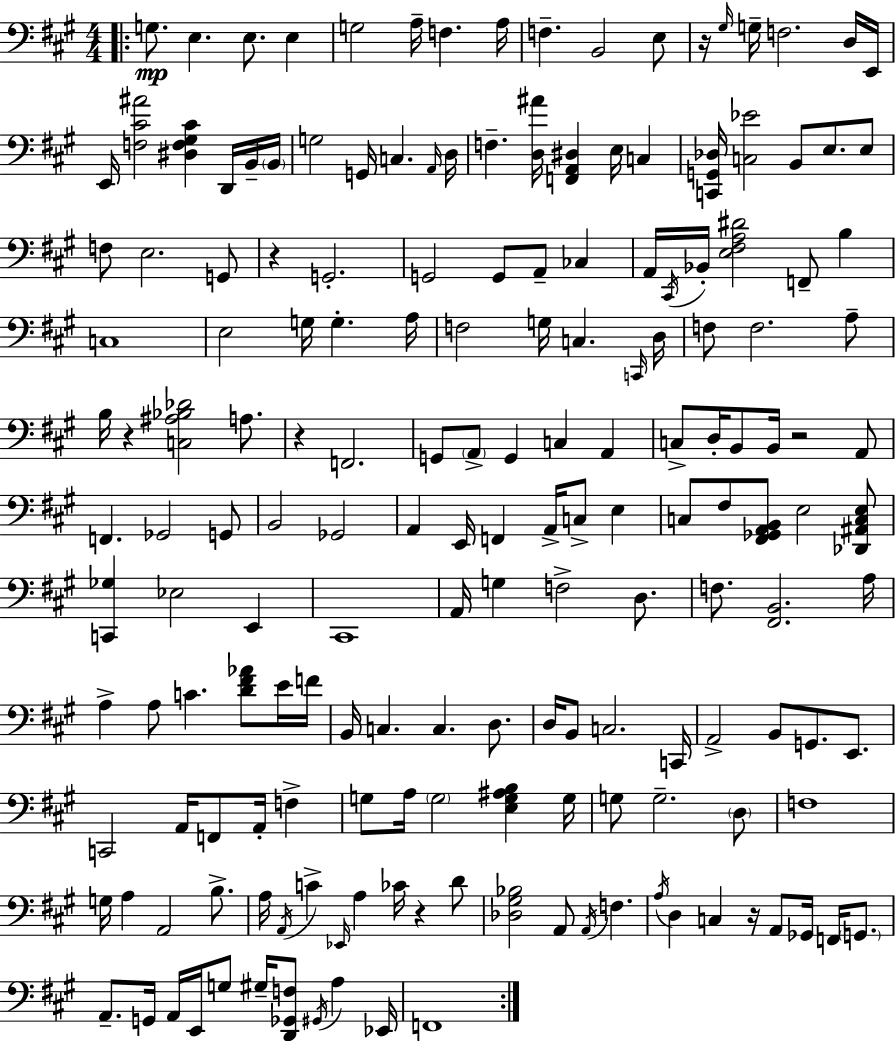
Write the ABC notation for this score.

X:1
T:
M:4/4
L:1/8
K:A clef=bass
|: !mp!=G,3/2 E,3 E,3/2 E,2 | =G,4 !tenuto!A,/2 =F,3 A,/2 | !tenuto!=F,3 B,,4 E, | z/2 {G,/2} !tenuto!=G,/2 =F,6 D,/2 E,,/2 |
E,,/2 [=F,C^A]4 [^D,=F,G,C]2 =D,,/2 !tenuto!B,,/2 B,,/2 | =G,4 =G,,/2 =C,3 {A,,/2} D,/2 | !tenuto!=F,3 [D,^A]/2 [=F,,=A,,^D,]2 E,/2 =C,2 | [=C,,=G,,_D,]/2 [=C,_E]4 B,, =E,3/2 =E, |
=F, E,6 =G,, | z2 .=G,,6 | =G,,4 =G,, !tenuto!A,, _C,2 | A,,/2 {/C,,/2} ._B,,/2 [E,F,A,^D]4 !tenuto!=F,, =B,2 |
=C,8 | E,4 =G,/2 .=G,3 A,/2 | =F,4 =G,/2 =C,3 {=C,,/2} D,/2 | =F, =F,6 !tenuto!A, |
B,/2 z2 [=C,^A,_B,_D]4 =A,3/2 | z2 =F,,6 | =G,, !accent!A,, =G,,2 =C,2 A,,2 | !accent!=C, .D,/2 B,, B,,/2 z4 A,, |
=F,,3 _G,,4 =G,, | B,,4 _G,,4 | A,,2 E,,/2 =F,,2 !accent!A,,/2 !accent!=C, E,2 | =C, F, [F,,_G,,A,,B,,] E,4 [_D,,^A,,=C,E,] |
[=C,,_G,]2 _E,4 =E,,2 | C,,8 | A,,/2 =G,2 !accent!=F,4 D,3/2 | =F,3/2 [^F,,B,,]6 A,/2 |
!accent!A,2 A, =C3 [DF_A] E/2 =F/2 | B,,/2 =C,3 =C,3 D,3/2 | D,/2 B,, =C,6 =C,,/2 | !accent!A,,4 B,, =G,,3/2 E,,3/2 |
=C,,4 A,,/2 =F,, .A,,/2 !accent!=F,2 | =G, A,/2 =G,4 [E,=G,^A,B,]2 =G,/2 | =G, !tenuto!=G,6 D, | =F,8 |
=G,/2 A,2 A,,4 !accent!B,3/2 | A,/2 {/A,,/2} !accent!=C2 {_E,,/2} A,2 _C/2 z2 D | [_D,G,_B,]4 A,, {/A,,/2} =F,3 | {/A,/2} D,2 =C,2 z/2 A,, _G,,/2 =F,,/2 =G,,3/2 |
!tenuto!A,,3/2 =G,,/2 A,,/2 E,,/2 =G, !tenuto!^G,/2 [D,,_G,,=F,] {/^G,,/2} A,2 _E,,/2 | =F,,8 :|